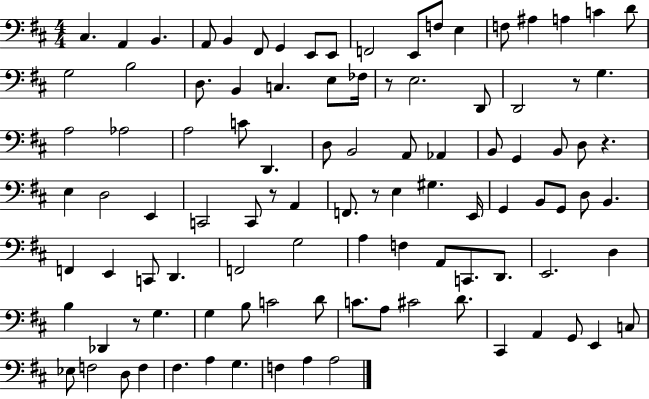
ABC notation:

X:1
T:
M:4/4
L:1/8
K:D clef=bass
C,3 A,,2 B,,3 | A,, B,,2 F,, G,,2 E,, E,, | =F,,4 E,, =F, E,2 | =F, ^A,2 =A,2 =C2 D |
G,4 B,4 | D,3/2 B,,2 =C,3 E, _F,/2 | z E,6 D,, | D,,4 z G,3 |
A,4 _A,4 | A,4 =C D,,3 | D, B,,4 A,, _A,,2 | B,, G,,2 B,, D, z3 |
E,2 D,4 E,,2 | =C,,4 =C,, z A,,2 | =F,,3/2 z E,2 ^G,3 E,,/2 | G,,2 B,, G,, D, B,,3 |
=F,,2 E,,2 =C,, D,,3 | =F,,4 G,4 | A,2 =F,2 A,, =C,,3/2 D,,3/2 | E,,6 D,2 |
B,2 _D,,2 z G,3 | G,2 B, =C4 D | =C3/2 A, ^C4 D3/2 | C,,2 A,,2 G,, E,,2 =C, |
_E, =F,4 D, =F,2 | F,3 A,2 G,3 | =F,2 A,2 A,4 |]